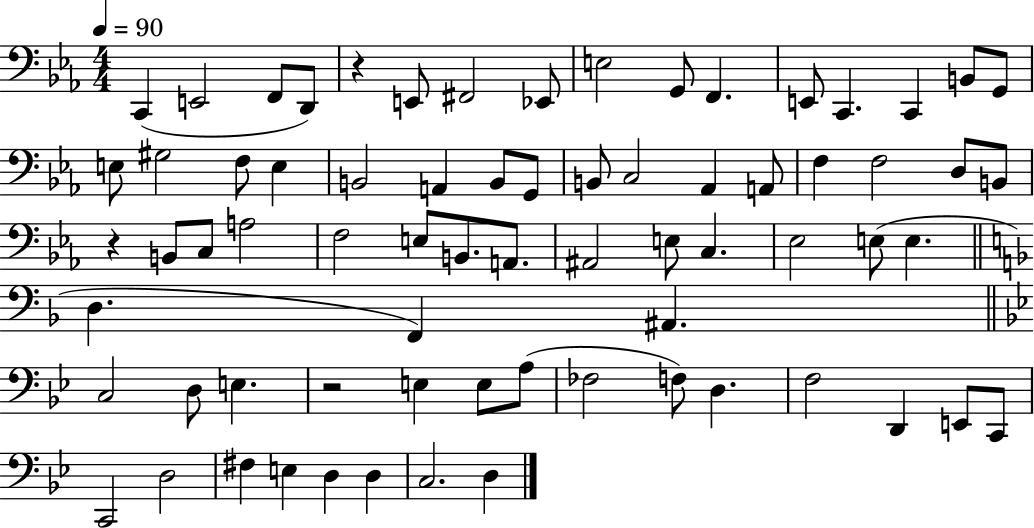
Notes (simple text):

C2/q E2/h F2/e D2/e R/q E2/e F#2/h Eb2/e E3/h G2/e F2/q. E2/e C2/q. C2/q B2/e G2/e E3/e G#3/h F3/e E3/q B2/h A2/q B2/e G2/e B2/e C3/h Ab2/q A2/e F3/q F3/h D3/e B2/e R/q B2/e C3/e A3/h F3/h E3/e B2/e. A2/e. A#2/h E3/e C3/q. Eb3/h E3/e E3/q. D3/q. F2/q A#2/q. C3/h D3/e E3/q. R/h E3/q E3/e A3/e Fb3/h F3/e D3/q. F3/h D2/q E2/e C2/e C2/h D3/h F#3/q E3/q D3/q D3/q C3/h. D3/q